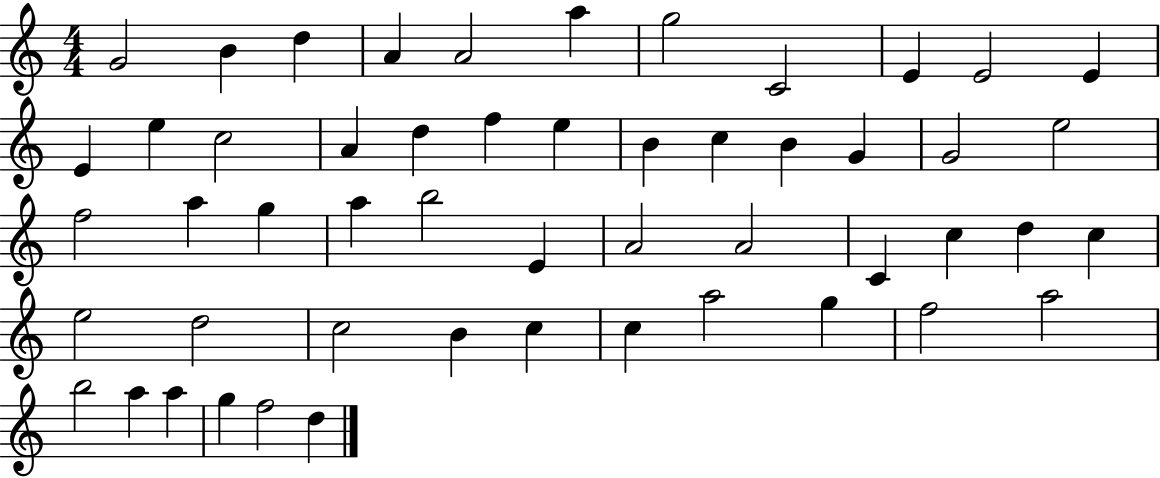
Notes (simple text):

G4/h B4/q D5/q A4/q A4/h A5/q G5/h C4/h E4/q E4/h E4/q E4/q E5/q C5/h A4/q D5/q F5/q E5/q B4/q C5/q B4/q G4/q G4/h E5/h F5/h A5/q G5/q A5/q B5/h E4/q A4/h A4/h C4/q C5/q D5/q C5/q E5/h D5/h C5/h B4/q C5/q C5/q A5/h G5/q F5/h A5/h B5/h A5/q A5/q G5/q F5/h D5/q